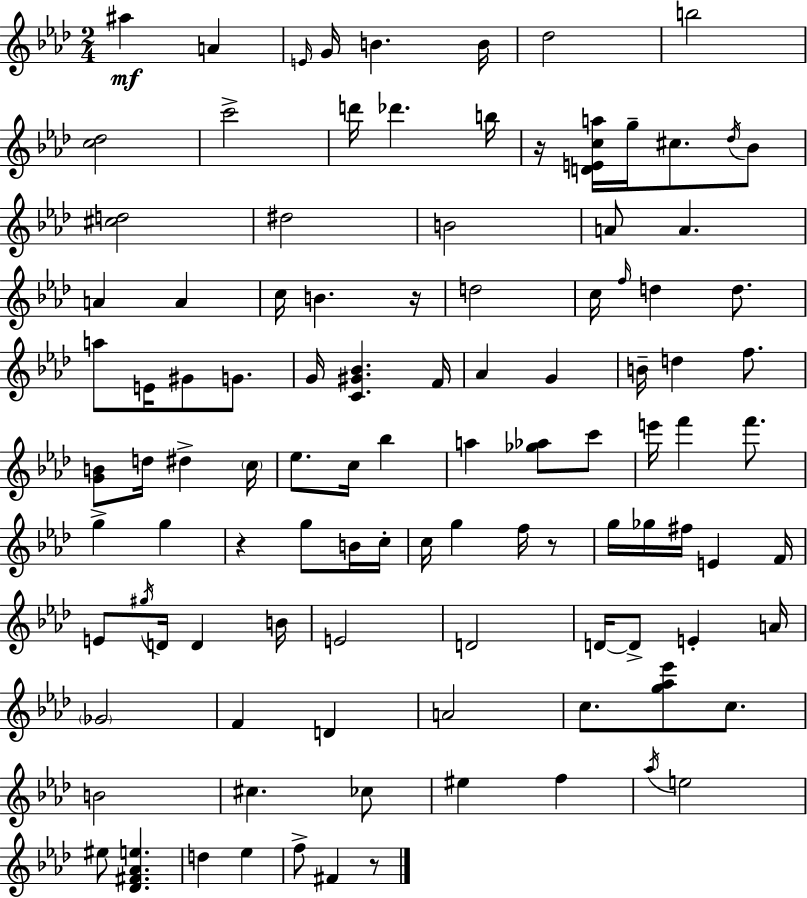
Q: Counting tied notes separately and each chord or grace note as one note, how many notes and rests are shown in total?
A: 106